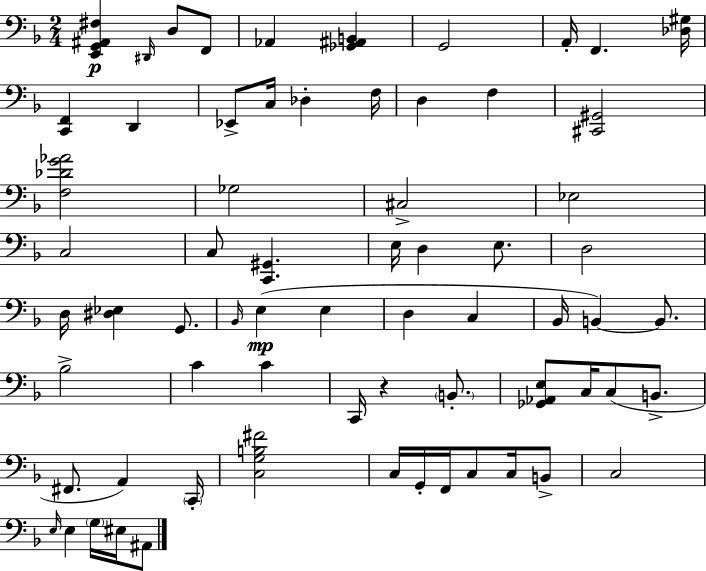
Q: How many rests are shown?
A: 1